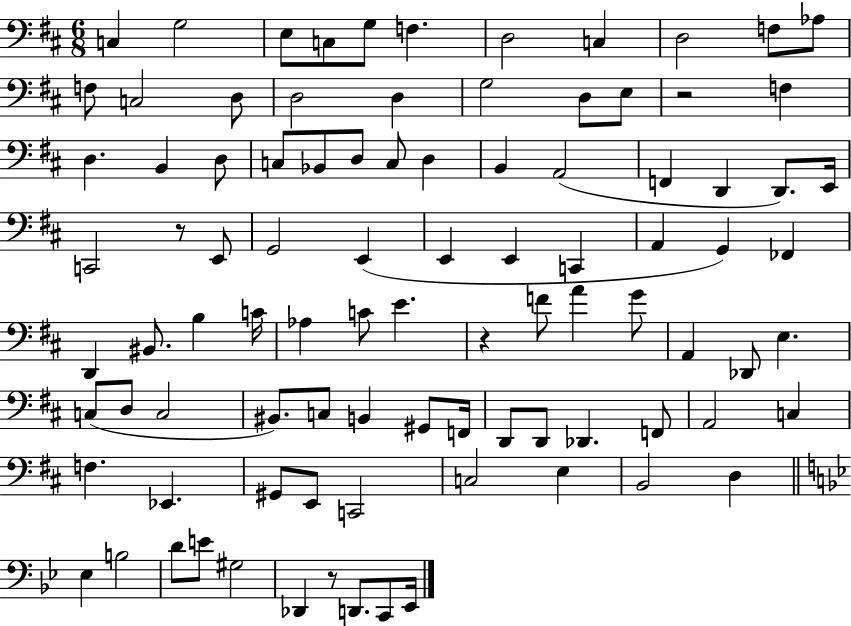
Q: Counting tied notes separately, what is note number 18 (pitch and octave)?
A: D3